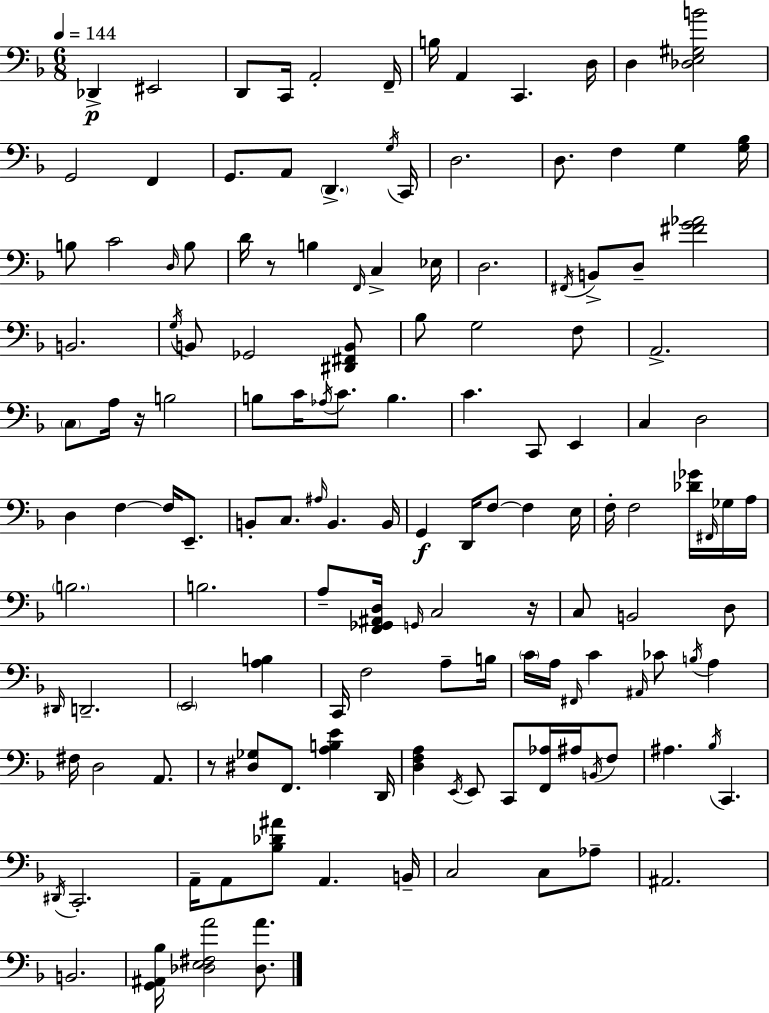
X:1
T:
M:6/8
L:1/8
Q:1/4=144
K:F clef=bass
!p!!accent!_D,,2 ^E,,4 | D,, C,,/2 .A,,4 !tenuto!F,,/2 | =B,/2 A,,2 C,,3 D,/2 | D,2 [_D,E,^G,=B]4 |
G,,4 F,,2 | G,,3/2 A,, !accent!D,,3 {/G,/2} C,,/2 | D,6 | D,3/2 F,2 G,2 [G,B,]/2 |
=B, C4 {D,/2} =B, | D/2 z =B,2 {F,,/2} !accent!C,2 _E,/2 | D,6 | {/^F,,/2} !accent!=B,, !tenuto!D, [^FG_A]4 |
=B,,6 | {/G,/2} =B,, _G,,4 [^D,,^F,,=B,,] | B, G,4 F, | !accent!A,,6 |
C, A,/2 z/2 =B,4 | =B, C/2 {/_A,/2} C3/2 =B,3 | C3 C,, E,,2 | C,2 D,4 |
D,2 F,2- F,/2 !tenuto!E,,3/2 | .=B,, C,3/2 {^A,/2} =B,,3 =B,,/2 | !f!G,,2 D,,/2 F,- F,2 E,/2 | .F,/2 F,4 [_D_G]/2 {^F,,/2} _G,/2 A,/2 |
=B,6 | =B,6 | !tenuto!A, [F,,_G,,^A,,D,]/2 {=G,,/2} C,4 z/2 | C, =B,,4 D, |
{^D,,/2} !tenuto!=D,,6 | E,,4 [A,=B,]2 | C,,/2 F,4 !tenuto!A, =B,/2 | C/2 A,/2 {^F,,/2} C2 {^A,,/2} _C {/=B,/2} =A,2 |
^F,/2 D,4 A,,3/2 | z [^D,_G,] F,,3/2 [A,=B,E]2 =D,,/2 | [D,F,A,]2 {/E,,/2} E,, C,, [F,,_A,]/2 ^A,/2 {/=B,,/2} F, | ^A,3 {/B,/2} C,,3 |
{/^D,,/2} .C,,6 | !tenuto!A,,/2 A,, [B,_D^A] =A,,3 !tenuto!=B,,/2 | C,4 C, !tenuto!_A, | ^A,,6 |
=B,,6 | [G,,^A,,B,]/2 [_D,E,^F,=A]4 [_D,=A]3/2 |]